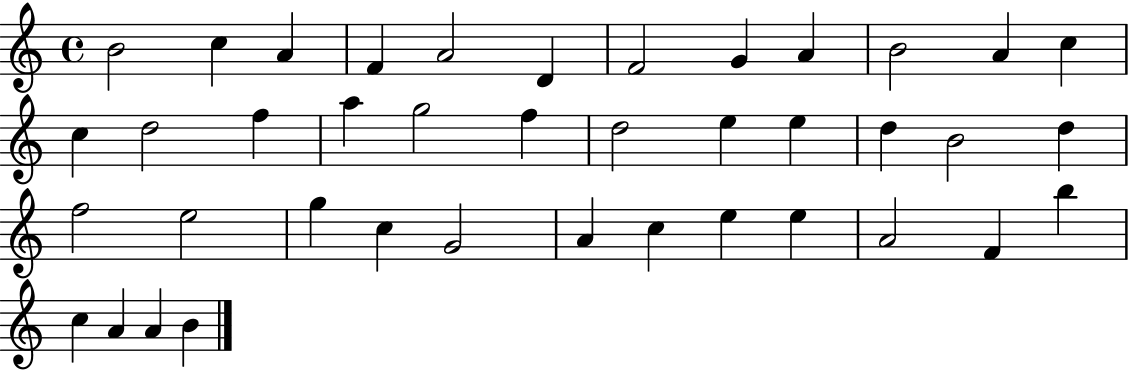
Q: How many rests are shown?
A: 0